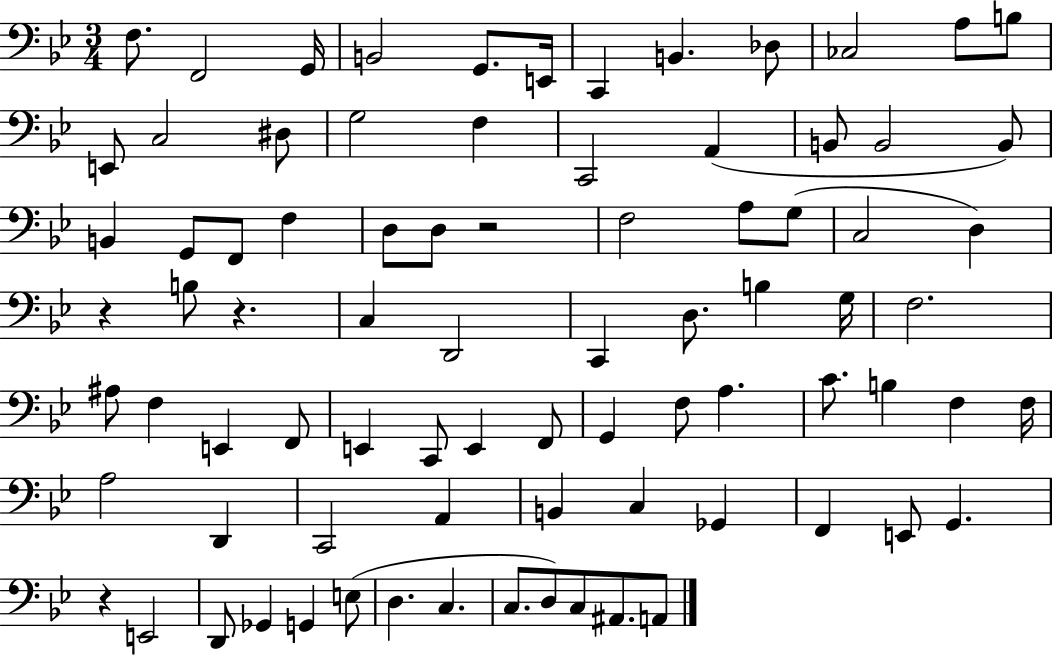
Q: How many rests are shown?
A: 4